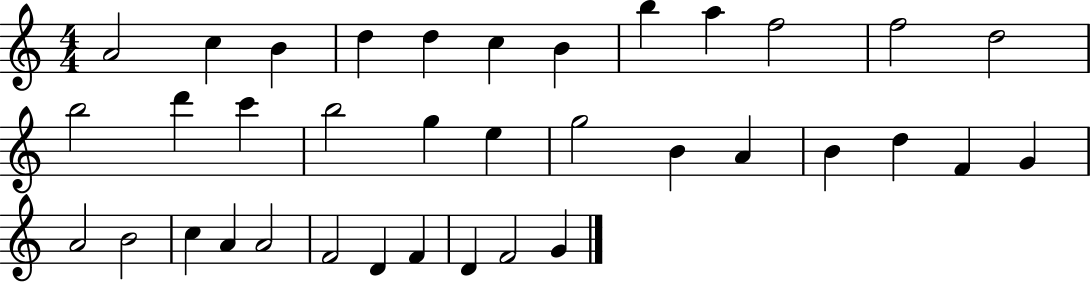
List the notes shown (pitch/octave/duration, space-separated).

A4/h C5/q B4/q D5/q D5/q C5/q B4/q B5/q A5/q F5/h F5/h D5/h B5/h D6/q C6/q B5/h G5/q E5/q G5/h B4/q A4/q B4/q D5/q F4/q G4/q A4/h B4/h C5/q A4/q A4/h F4/h D4/q F4/q D4/q F4/h G4/q